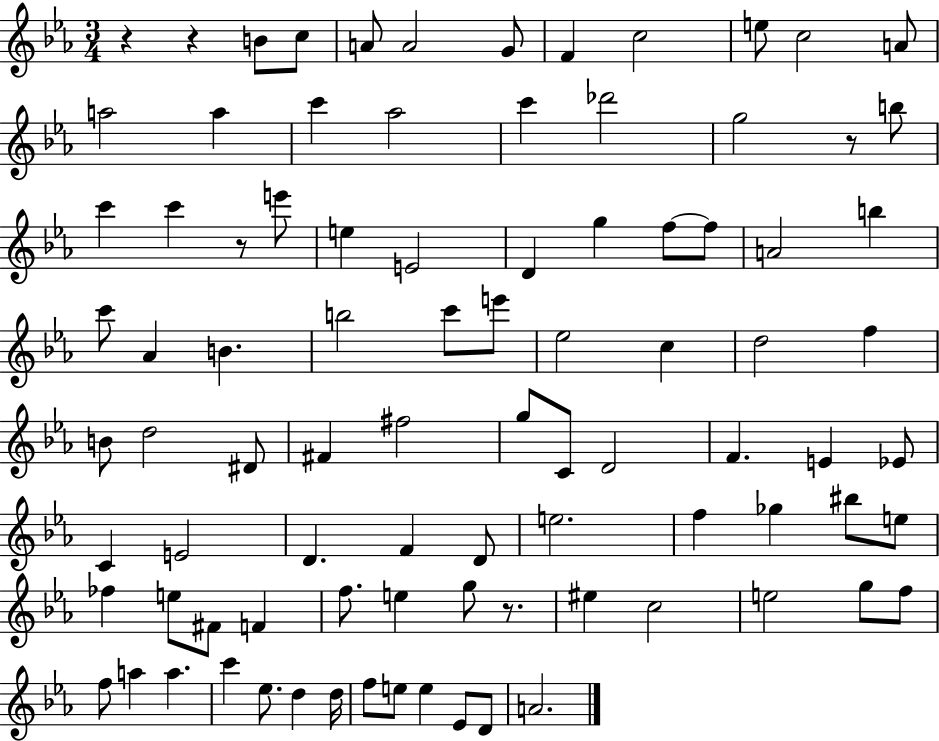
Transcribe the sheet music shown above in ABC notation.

X:1
T:
M:3/4
L:1/8
K:Eb
z2 z2 =B c | =A =A4 G | F2 c4 | =e c4 =A |
=a4 =a2 | c'2 a4 | c'2 _d'4 | g4 z =b |
c'2 c'2 z =e' | =e2 =E4 | D2 g2 f- f | =A4 =b2 |
c' A2 =B3 | =b4 c' =e' | e4 c2 | d4 f2 |
=B d4 ^D | ^F2 ^f4 | g C D4 | F3 =E2 _E |
C2 =E4 | D3 F2 D | =e6 | f2 _g2 ^b =e |
_f2 =e ^F =F2 | f3/2 =e2 g z3/2 | ^e2 c4 | =e4 g f |
f =a2 =a3 | c'2 e3/2 d2 d/2 | f =e =e2 _E D | =A6 |]